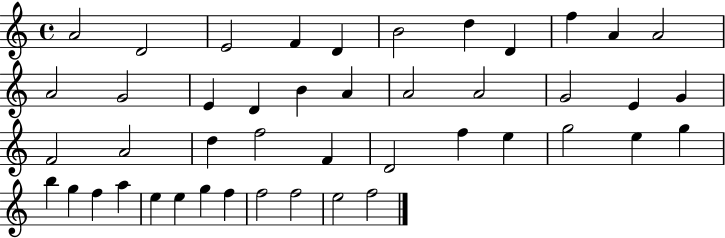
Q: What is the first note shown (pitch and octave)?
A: A4